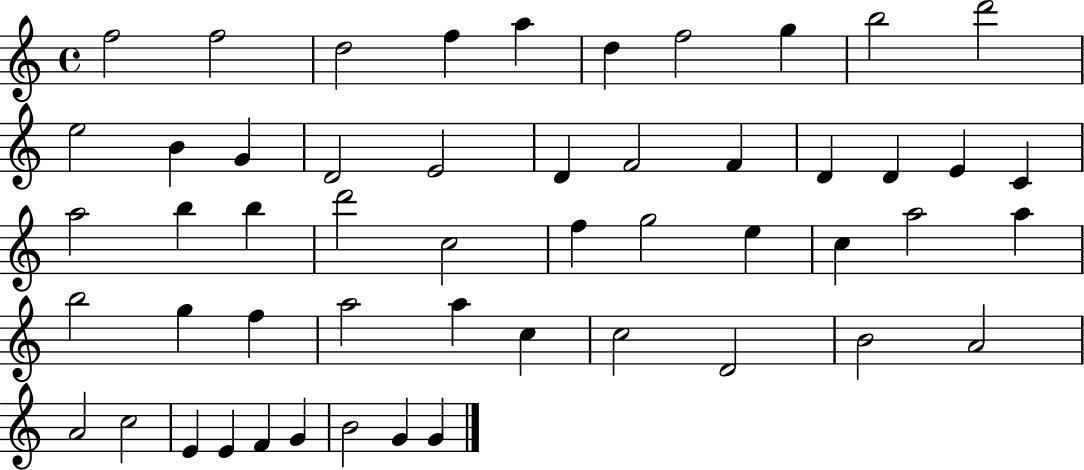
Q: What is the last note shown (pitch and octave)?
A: G4